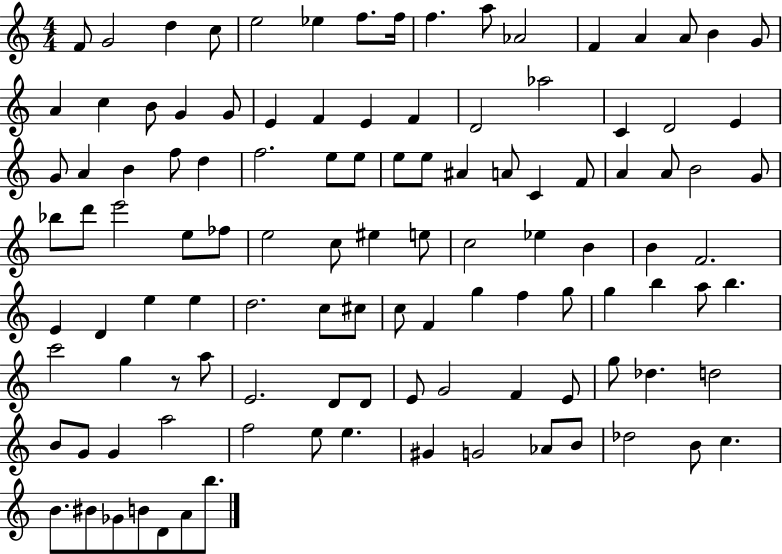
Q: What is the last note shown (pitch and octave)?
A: B5